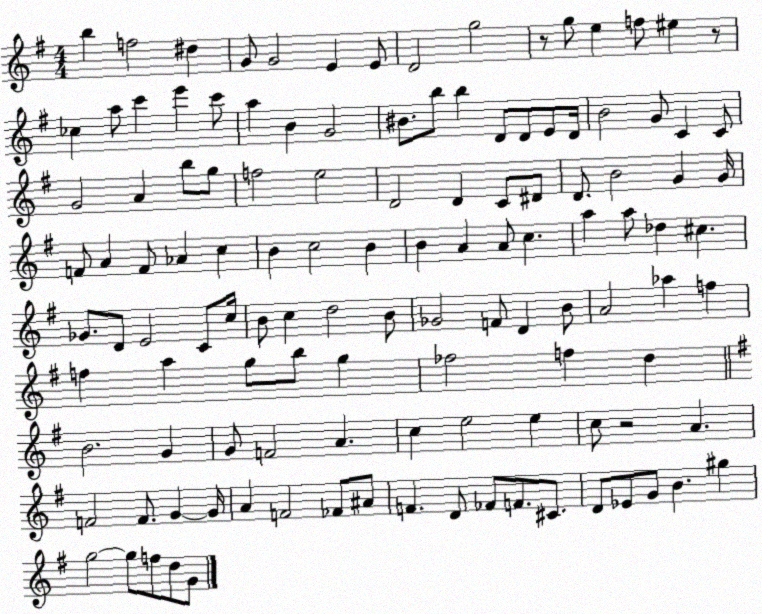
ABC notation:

X:1
T:
M:4/4
L:1/8
K:G
b2 =f4 ^d2 | G G4 E2 E | D4 g4 | z g e2 =f ^e2 z |
_c2 a =c'2 e'2 =c' | a2 B2 G4 | ^B3/2 =b =b2 D D E D/2 | B4 G C2 C |
G4 A2 b g | =f4 e4 | D4 D2 C ^D | D3/2 B4 G2 G/2 |
=F A2 =F _A2 c2 | B2 c4 B2 | B2 A2 A c3 | a2 a _d2 ^c3 |
_G3/2 D E4 C c/2 | B c2 d4 B | _G4 =F D2 B | A4 _a2 =f2 |
=f2 a2 g b g2 | _f4 =f2 d2 ||
K:G
B6 G2 | G =F4 A3 | c2 e4 e2 | c z4 A3 |
=F4 =F3/2 G2- G/2 | A2 =F4 _F ^A | =F3 D _F =F3/2 ^C3/2 | D _E G B3 ^g2 |
g4- g =f d G |]